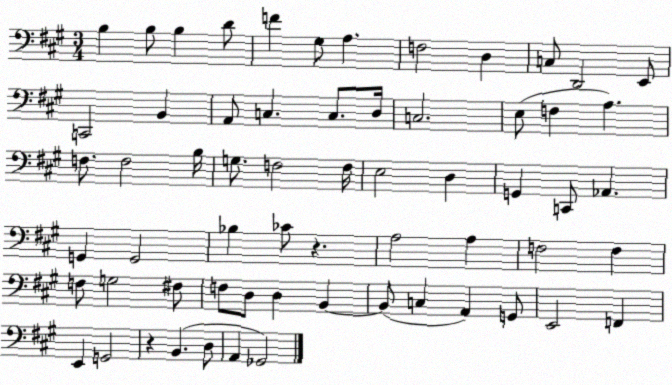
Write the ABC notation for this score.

X:1
T:
M:3/4
L:1/8
K:A clef=bass
B,2 B, B,2 D | =F2 G, A,3 | =F,4 D,2 | =C, D,,4 E,, |
=C,,4 B,,2 | A,, =C,3 =C,3/2 D,/2 | =C,6 | (E, =F,2 A,3) |
=F,3/2 =F,4 B,/2 | =G,3/2 =F,4 =F,/2 | E,4 D,2 | =G,,2 =C,, _A,,3 |
=G,,2 =G,,4 | _B,2 _C z3 | A,4 A,2 | =F,4 =F,2 |
=F, =G,4 ^F, | =F, D, D,2 B,,2- | (B,, =C,2 A,,2) =G,, | E,,4 =F,,2 |
E,,2 =G,,4 | z2 (B,,3 D, | A,,2 _G,,4) |]